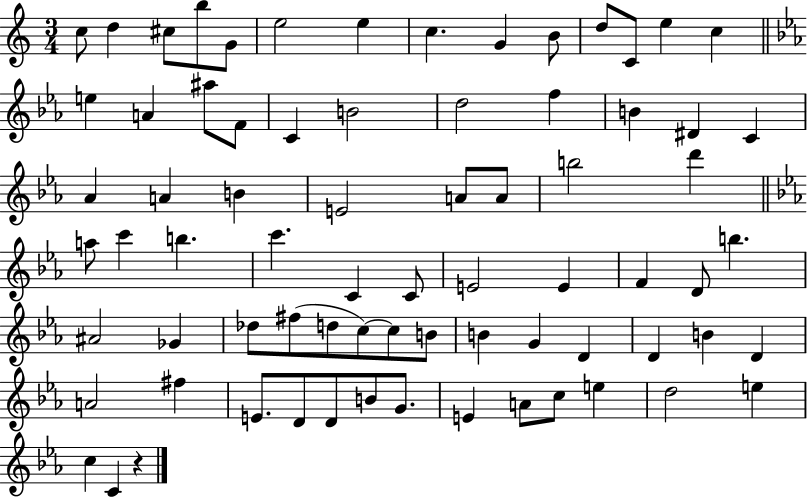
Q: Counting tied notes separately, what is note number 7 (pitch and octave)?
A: E5